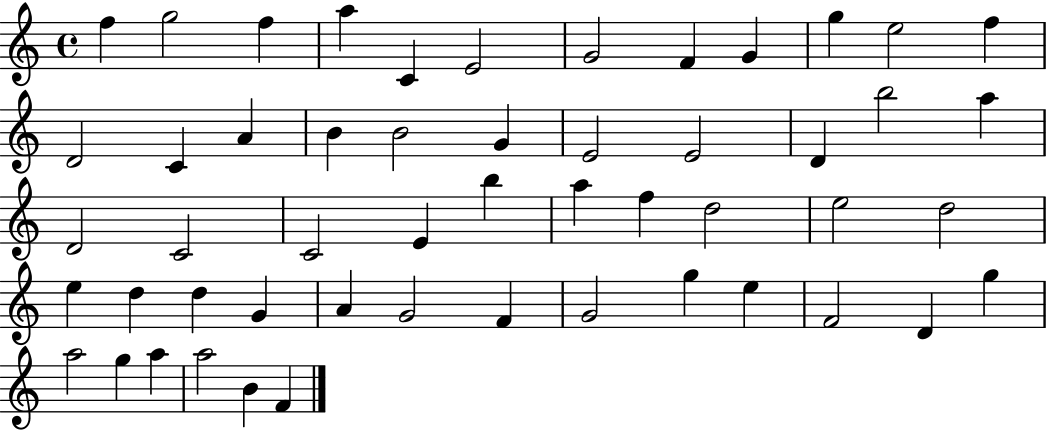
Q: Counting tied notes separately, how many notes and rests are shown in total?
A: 52